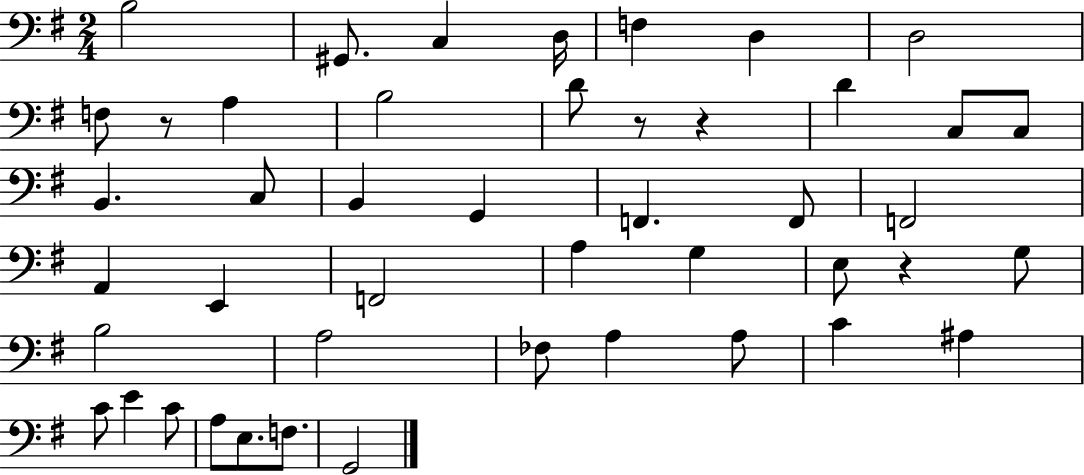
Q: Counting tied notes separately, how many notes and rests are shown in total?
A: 46